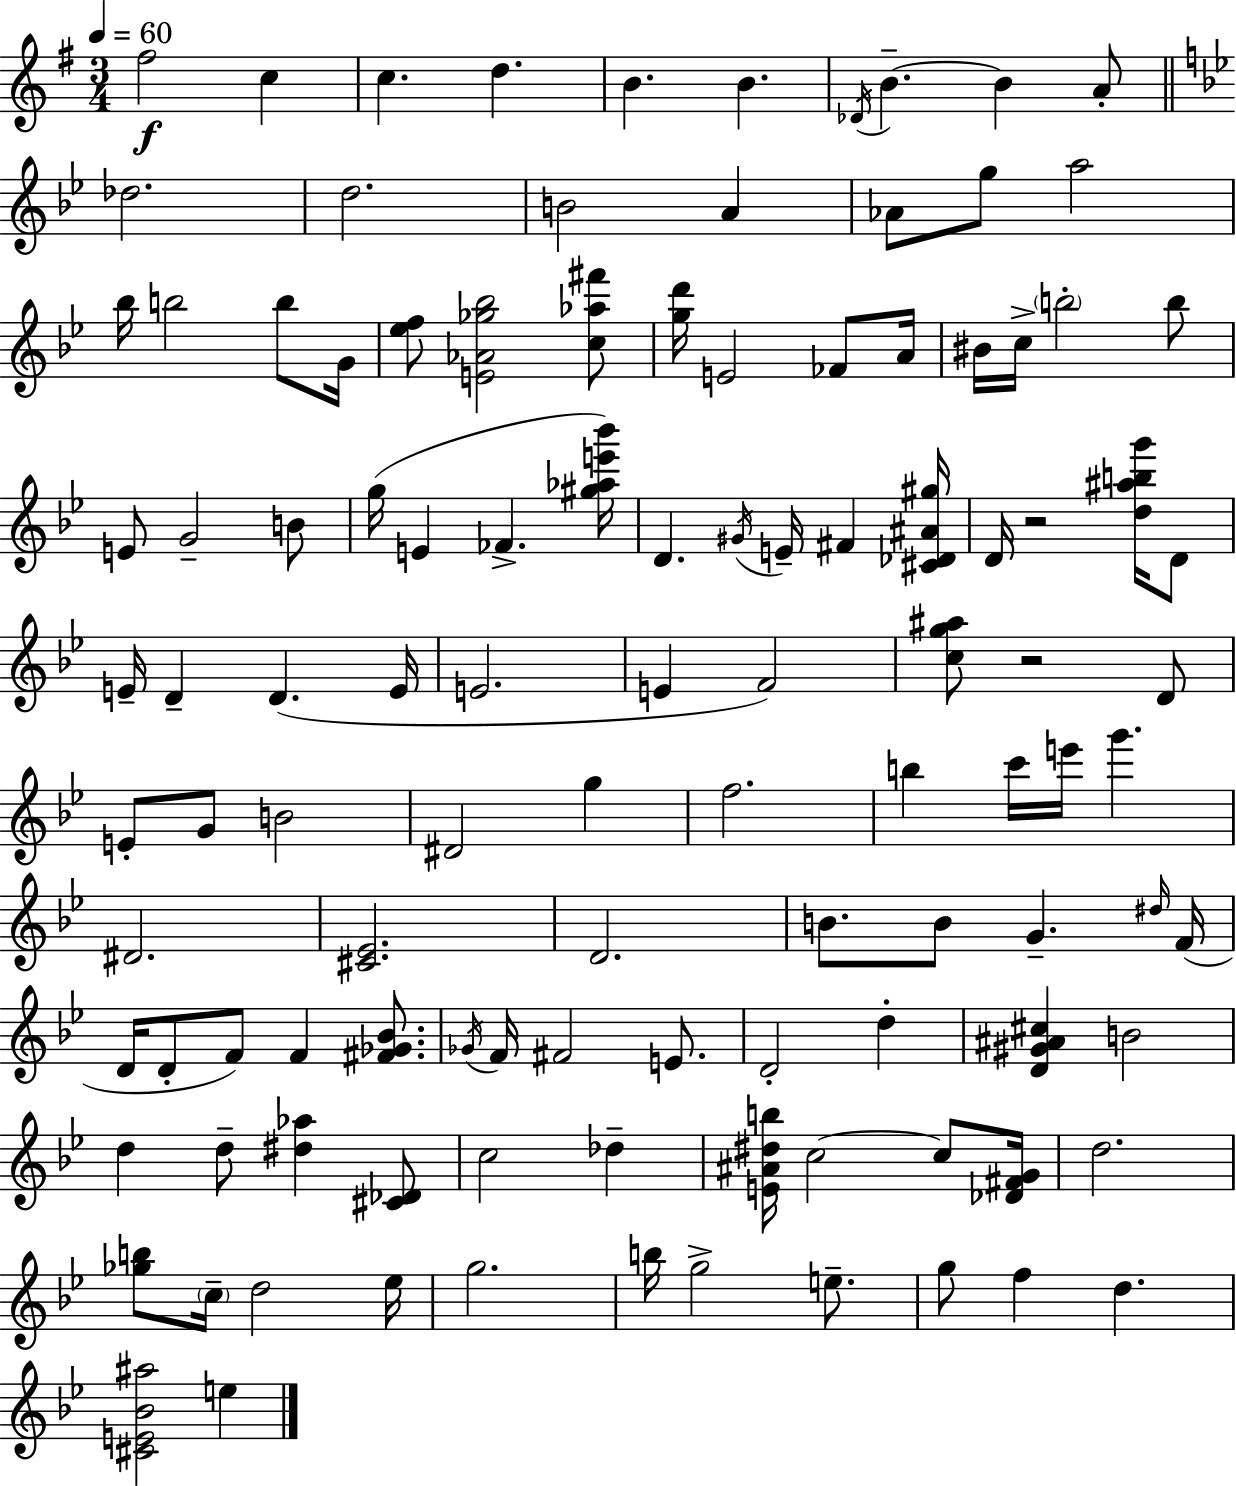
X:1
T:
M:3/4
L:1/8
Q:1/4=60
K:Em
!f!f4 c2 | c3 d3 | B3 B3 | {/_D/2} !tenuto!B3- B2 .A ||
K:Gm
_d6 | d6 | =B4 A2 | _A g =a4 |
b/2 =b4 =b G/2 | [ef] [=E_A_gb]4 [c_a^f'] | [gd']/2 =E4 _F A/2 | ^B/2 !accent!c/2 .=b4 =b |
=E !tenuto!G4 =B | (g/2 =E2 !accent!_F3 [^g_a=e'b']/2) | D3 {/^G/2} !tenuto!=E/2 ^F2 [^C_D^A^g]/2 | D/2 z4 [d^a=bg']/2 D |
!tenuto!=E/2 !tenuto!D2 (D3 =E/2 | =E6 | =E2 F4) | [cg^a] z4 D |
.=E G =B4 | ^D4 g2 | f6 | =b2 c'/2 =e'/2 g'3 |
^D6 | [^CE]6 | D6 | =B3/2 =B !tenuto!G3 {^d/2} (F/2 |
D/2 .D F) F2 [^F_GB]3/2 | {/_G/2} F/2 ^F4 =E3/2 | .D4 .d2 | [D^G^A^c]2 =B4 |
d2 !tenuto!d [^d_a]2 [^C_D] | c4 !tenuto!_d2 | [=E^A^d=b]/2 c4- c [_D^FG]/2 | d6 |
[_g=b] !tenuto!c/2 d4 e/2 | g6 | =b/2 !accent!g4 !tenuto!=e3/2 | g f2 d3 |
[^C=EB^a]4 =e2 |]